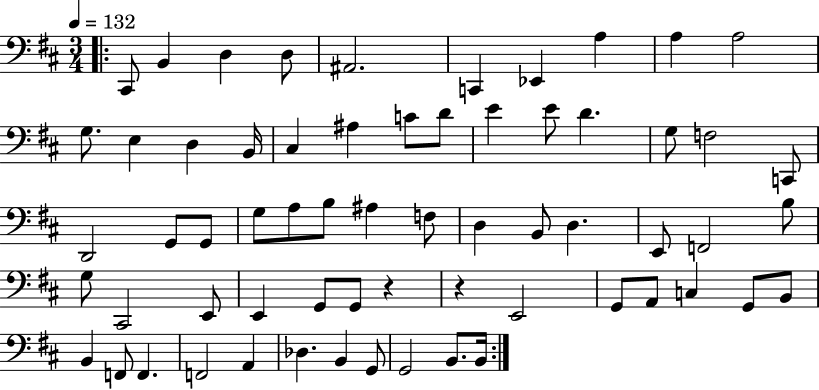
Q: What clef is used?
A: bass